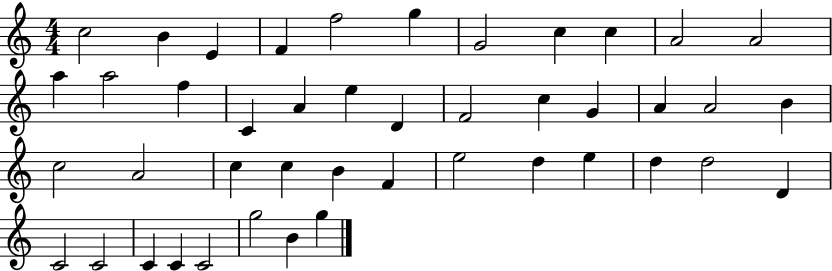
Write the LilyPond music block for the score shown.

{
  \clef treble
  \numericTimeSignature
  \time 4/4
  \key c \major
  c''2 b'4 e'4 | f'4 f''2 g''4 | g'2 c''4 c''4 | a'2 a'2 | \break a''4 a''2 f''4 | c'4 a'4 e''4 d'4 | f'2 c''4 g'4 | a'4 a'2 b'4 | \break c''2 a'2 | c''4 c''4 b'4 f'4 | e''2 d''4 e''4 | d''4 d''2 d'4 | \break c'2 c'2 | c'4 c'4 c'2 | g''2 b'4 g''4 | \bar "|."
}